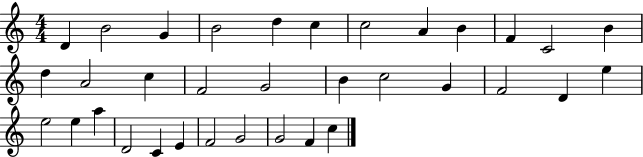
D4/q B4/h G4/q B4/h D5/q C5/q C5/h A4/q B4/q F4/q C4/h B4/q D5/q A4/h C5/q F4/h G4/h B4/q C5/h G4/q F4/h D4/q E5/q E5/h E5/q A5/q D4/h C4/q E4/q F4/h G4/h G4/h F4/q C5/q